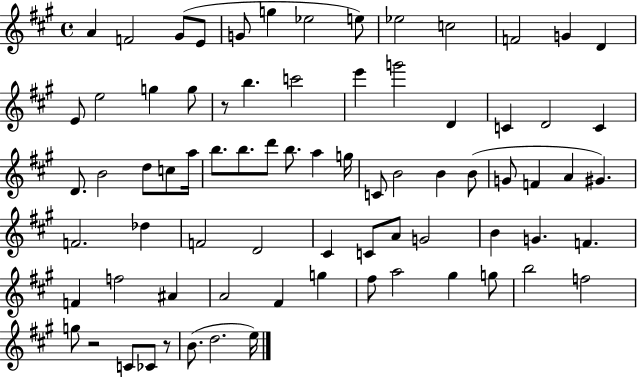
A4/q F4/h G#4/e E4/e G4/e G5/q Eb5/h E5/e Eb5/h C5/h F4/h G4/q D4/q E4/e E5/h G5/q G5/e R/e B5/q. C6/h E6/q G6/h D4/q C4/q D4/h C4/q D4/e. B4/h D5/e C5/e A5/s B5/e. B5/e. D6/e B5/e. A5/q G5/s C4/e B4/h B4/q B4/e G4/e F4/q A4/q G#4/q. F4/h. Db5/q F4/h D4/h C#4/q C4/e A4/e G4/h B4/q G4/q. F4/q. F4/q F5/h A#4/q A4/h F#4/q G5/q F#5/e A5/h G#5/q G5/e B5/h F5/h G5/e R/h C4/e Cb4/e R/e B4/e. D5/h. E5/s